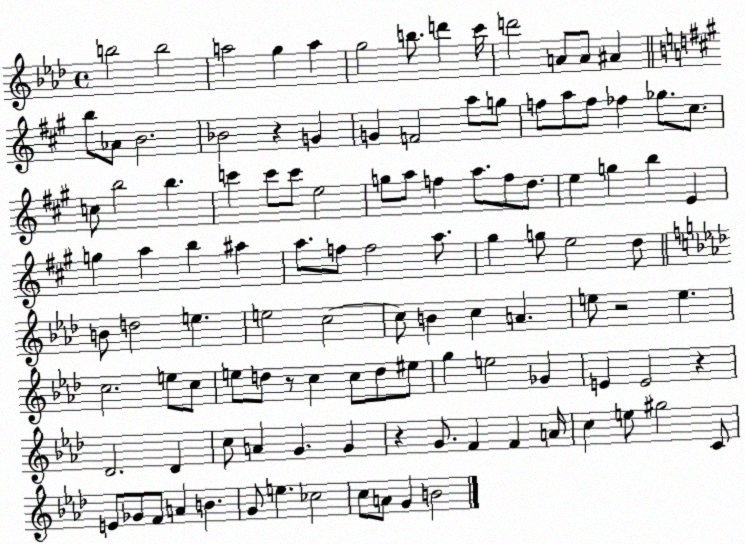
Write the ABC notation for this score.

X:1
T:
M:C
L:1/8
K:Ab
=b4 =b4 | =a4 g2 =a2 | g4 =b3/2 =d'2 c'/2 | =d'4 =A =A ^A2 ||
K:A
b _A B6 | _B4 z2 =G2 | =G2 =F4 a =g | =f a =f _f2 _g3/2 c3/2 |
=c b4 b3 | =c'2 =c' =c' e4 | =g a =f2 a3/2 =f d3/2 | e2 =g2 b2 E2 |
=g2 a2 b2 ^a2 | a3/2 =f =f4 a3/2 | g2 =g e4 d ||
K:Ab
=B =d4 =e3 | =e4 c4- | c =B2 c2 =A3 | =e z4 =e3 |
c6 =e c | =e =d z c2 c =d ^e | g2 =e4 _G2 | =E2 =E4 z2 |
D6 D2 | c =A2 G3 G2 | z2 G3/2 F2 F2 =A/2 | c2 =e ^g4 C |
=E _G F =A2 =B3 | G =e3 _c4 | c =A G2 =B4 |]